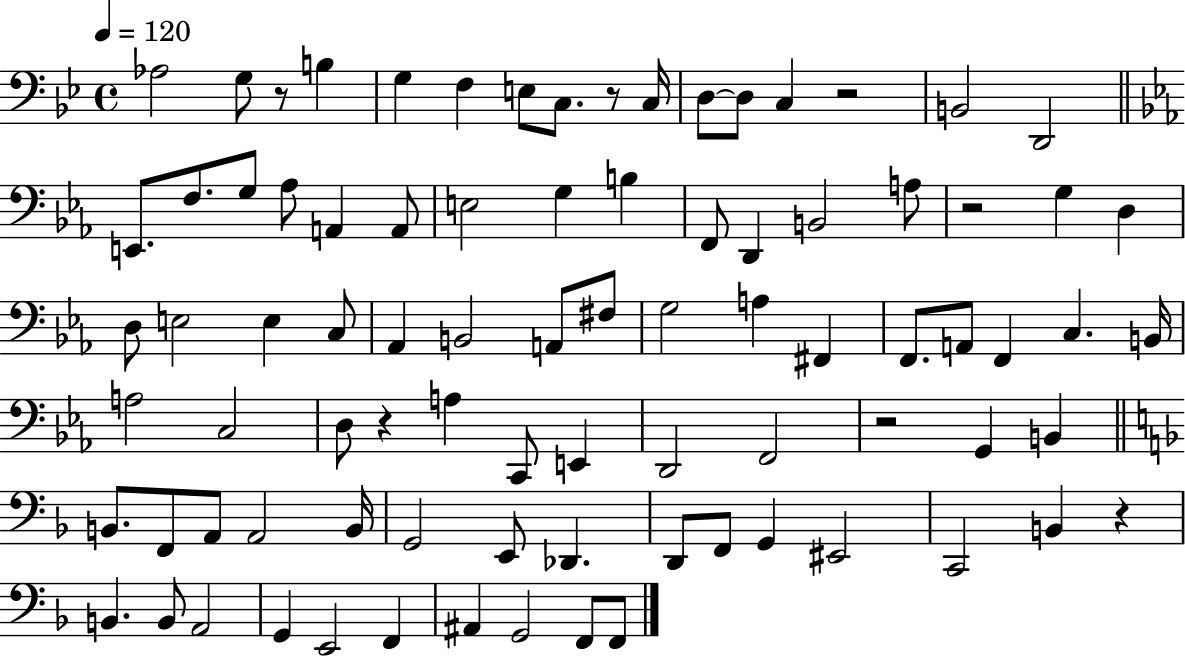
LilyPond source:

{
  \clef bass
  \time 4/4
  \defaultTimeSignature
  \key bes \major
  \tempo 4 = 120
  aes2 g8 r8 b4 | g4 f4 e8 c8. r8 c16 | d8~ d8 c4 r2 | b,2 d,2 | \break \bar "||" \break \key c \minor e,8. f8. g8 aes8 a,4 a,8 | e2 g4 b4 | f,8 d,4 b,2 a8 | r2 g4 d4 | \break d8 e2 e4 c8 | aes,4 b,2 a,8 fis8 | g2 a4 fis,4 | f,8. a,8 f,4 c4. b,16 | \break a2 c2 | d8 r4 a4 c,8 e,4 | d,2 f,2 | r2 g,4 b,4 | \break \bar "||" \break \key d \minor b,8. f,8 a,8 a,2 b,16 | g,2 e,8 des,4. | d,8 f,8 g,4 eis,2 | c,2 b,4 r4 | \break b,4. b,8 a,2 | g,4 e,2 f,4 | ais,4 g,2 f,8 f,8 | \bar "|."
}